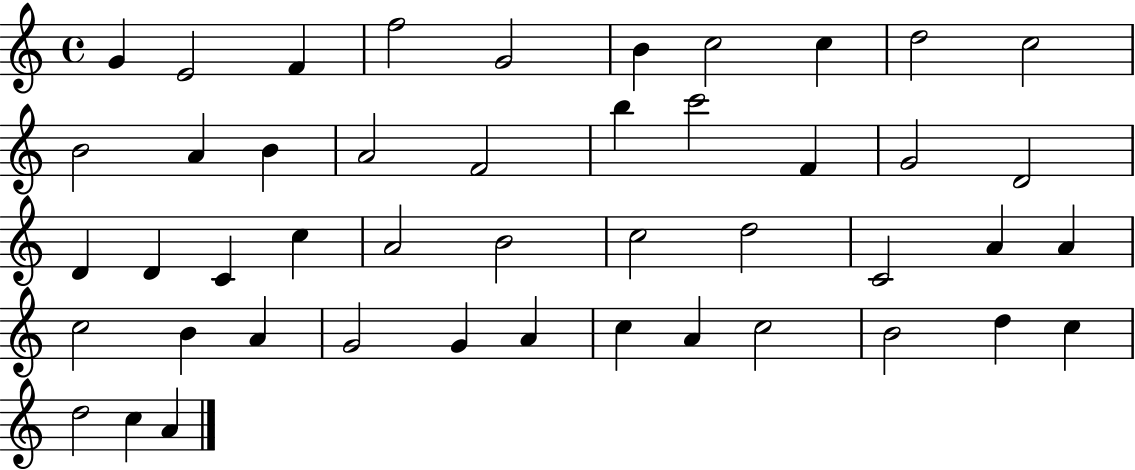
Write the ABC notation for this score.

X:1
T:
M:C
L:1/8
K:C
G2 E4 F2 | f4 G4 | B2 c4 c2 | d4 c4 |
B4 A2 B2 | A4 F4 | b2 c'4 F2 | G4 D4 |
D2 D2 C2 c2 | A4 B4 | c4 d4 | C4 A2 A2 |
c4 B2 A2 | G4 G2 A2 | c2 A2 c4 | B4 d2 c2 |
d4 c2 A2 |]